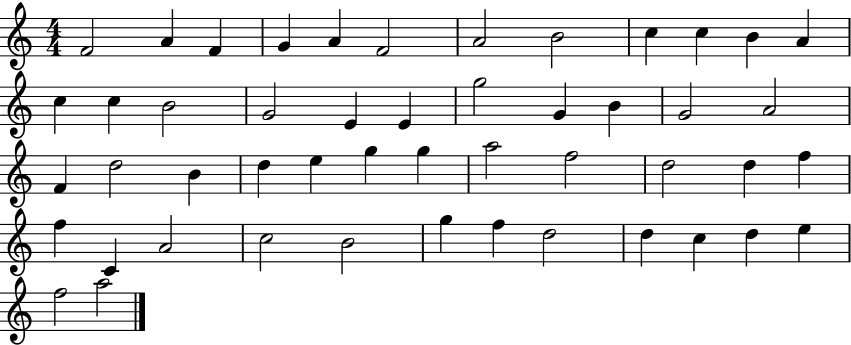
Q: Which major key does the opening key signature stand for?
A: C major